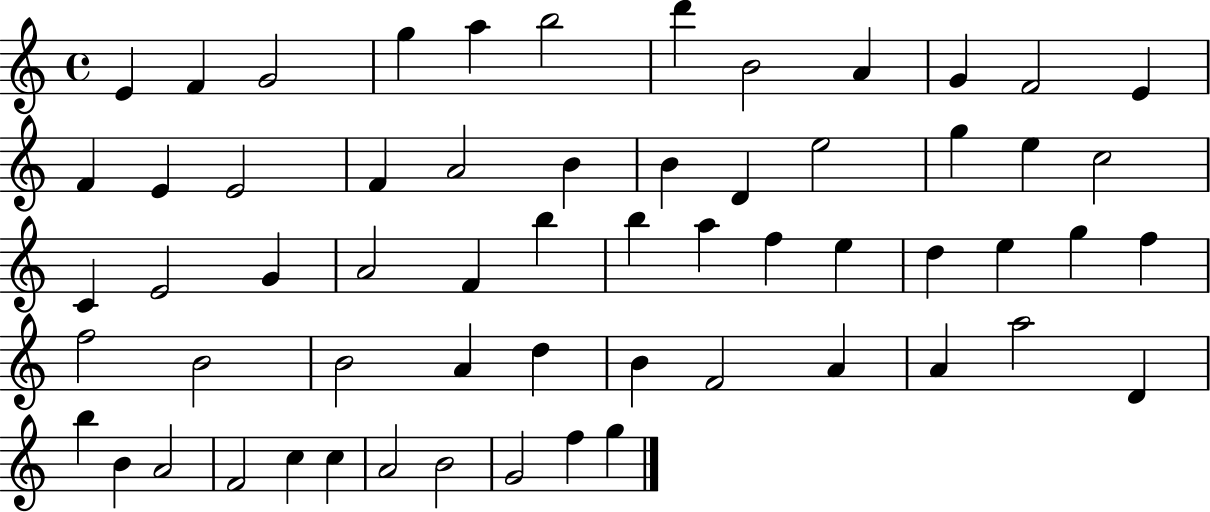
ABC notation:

X:1
T:
M:C
L:1/8
K:C
E2 F2 G4 | g2 a2 b4 | d'2 B4 A2 | G2 F4 E2 |
F2 E2 E4 | F2 A4 B2 | B2 D2 e4 | g2 e2 c4 |
C2 E4 G2 | A4 F2 b2 | b2 a2 f2 e2 | d2 e2 g2 f2 |
f4 B4 | B4 A2 d2 | B2 F4 A2 | A2 a4 D2 |
b2 B2 A4 | F4 c2 c2 | A4 B4 | G4 f2 g2 |]